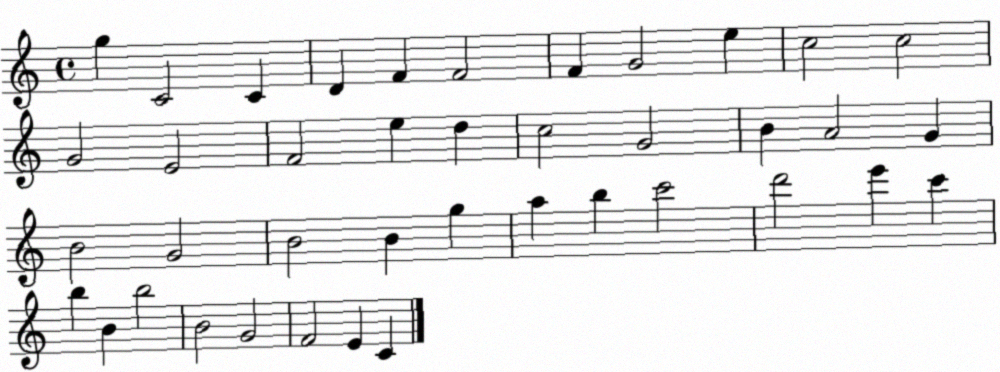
X:1
T:
M:C
L:1/8
K:C
g2 C4 C2 | D2 F2 F4 | F2 G4 e2 | c4 c4 |
G4 E4 | F4 e2 d2 | c4 G4 | B2 A4 G2 |
B4 G4 | B4 B2 g2 | a2 b2 c'4 | d'4 e'2 c'2 |
b2 B2 b4 | B4 G4 | F4 E2 C2 |]